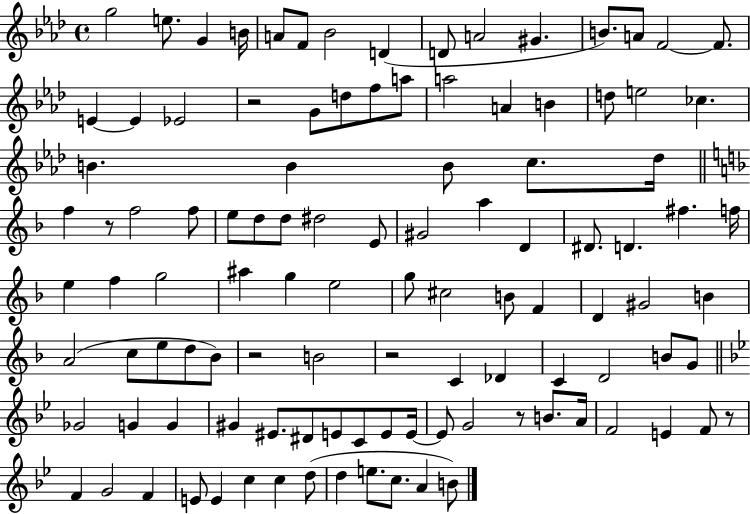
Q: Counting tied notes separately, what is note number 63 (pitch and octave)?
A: C5